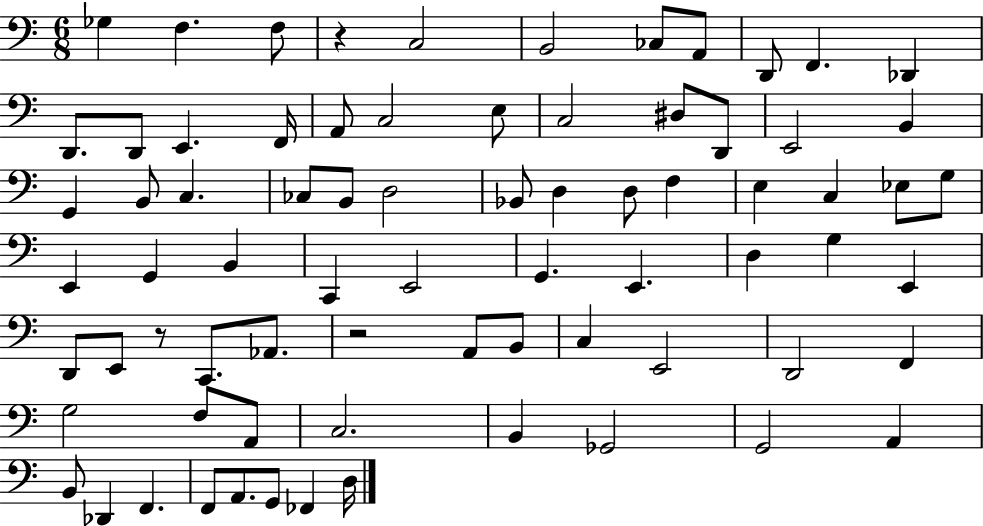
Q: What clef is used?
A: bass